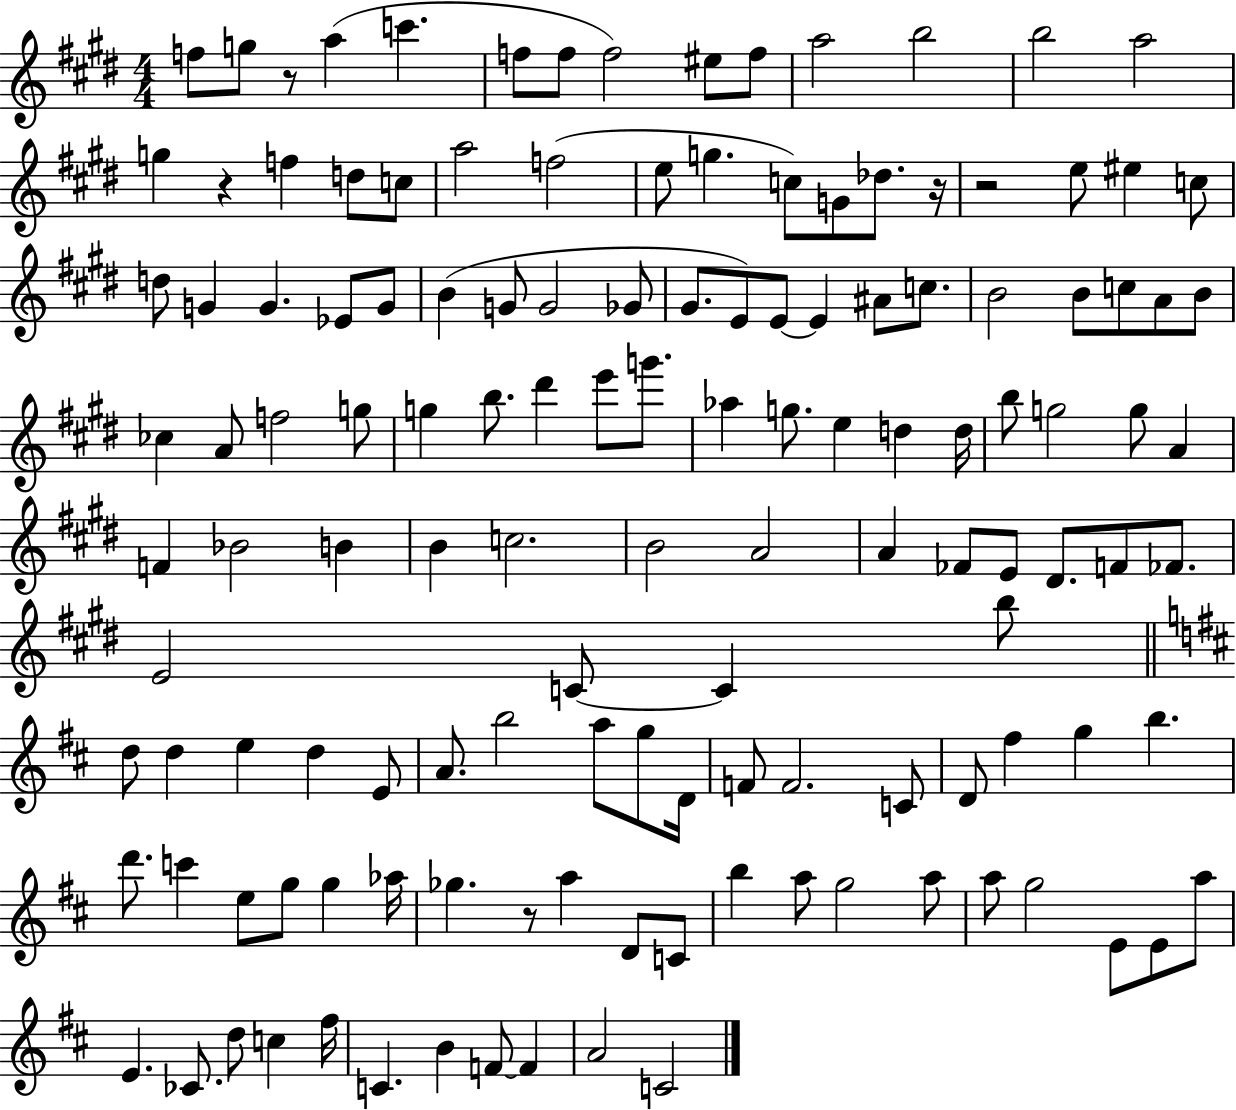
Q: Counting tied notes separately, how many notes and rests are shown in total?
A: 134